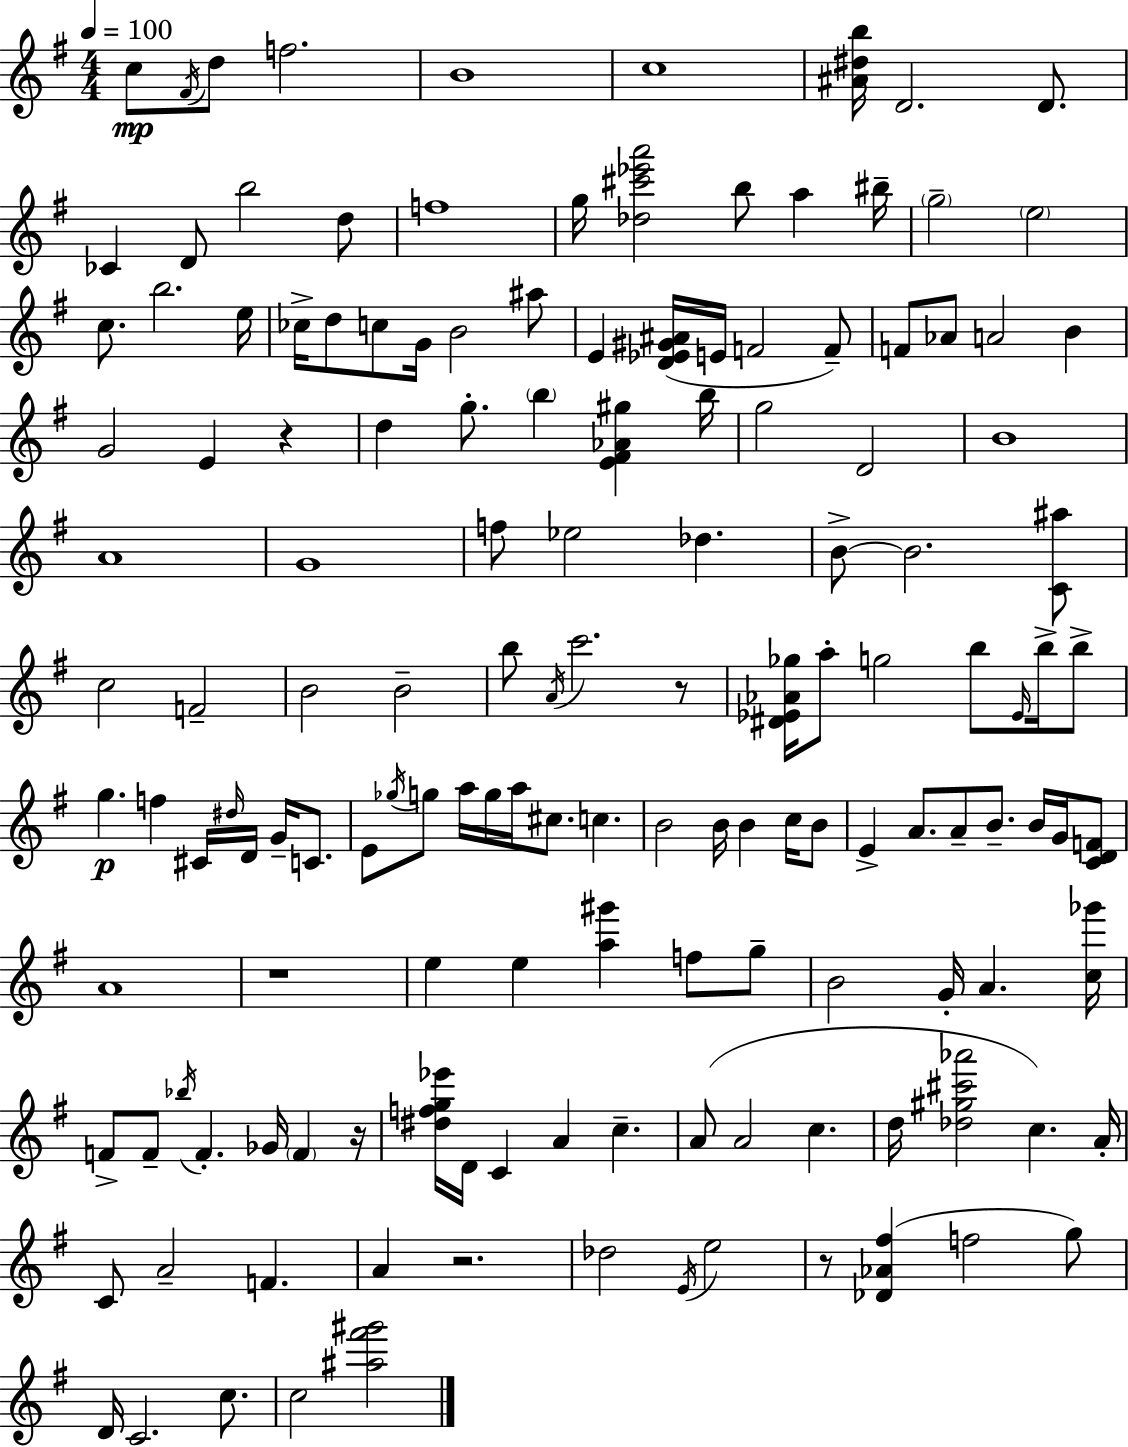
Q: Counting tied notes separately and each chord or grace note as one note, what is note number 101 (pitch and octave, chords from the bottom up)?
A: E5